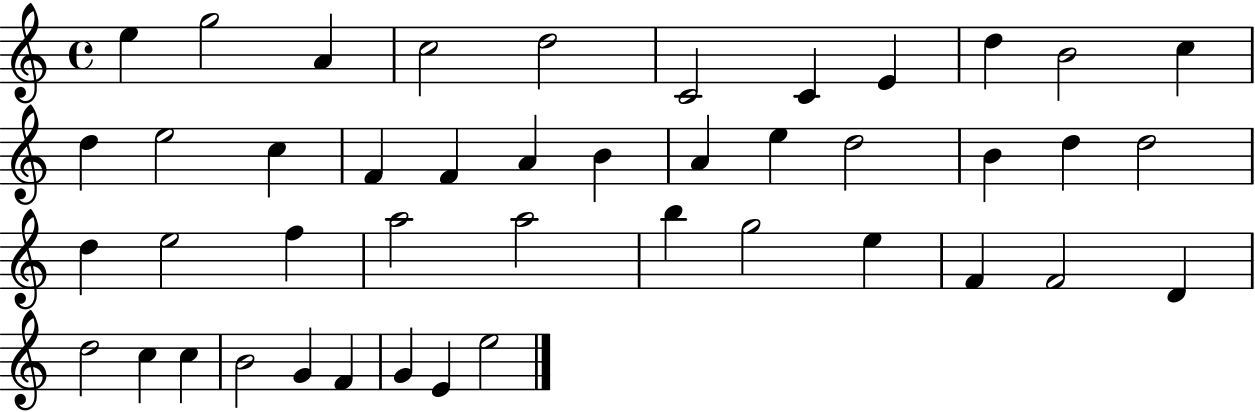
{
  \clef treble
  \time 4/4
  \defaultTimeSignature
  \key c \major
  e''4 g''2 a'4 | c''2 d''2 | c'2 c'4 e'4 | d''4 b'2 c''4 | \break d''4 e''2 c''4 | f'4 f'4 a'4 b'4 | a'4 e''4 d''2 | b'4 d''4 d''2 | \break d''4 e''2 f''4 | a''2 a''2 | b''4 g''2 e''4 | f'4 f'2 d'4 | \break d''2 c''4 c''4 | b'2 g'4 f'4 | g'4 e'4 e''2 | \bar "|."
}